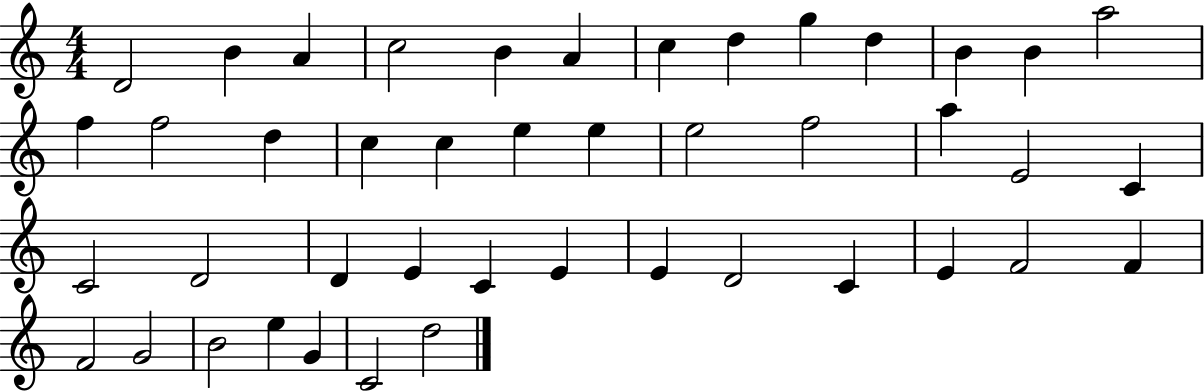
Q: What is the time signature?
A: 4/4